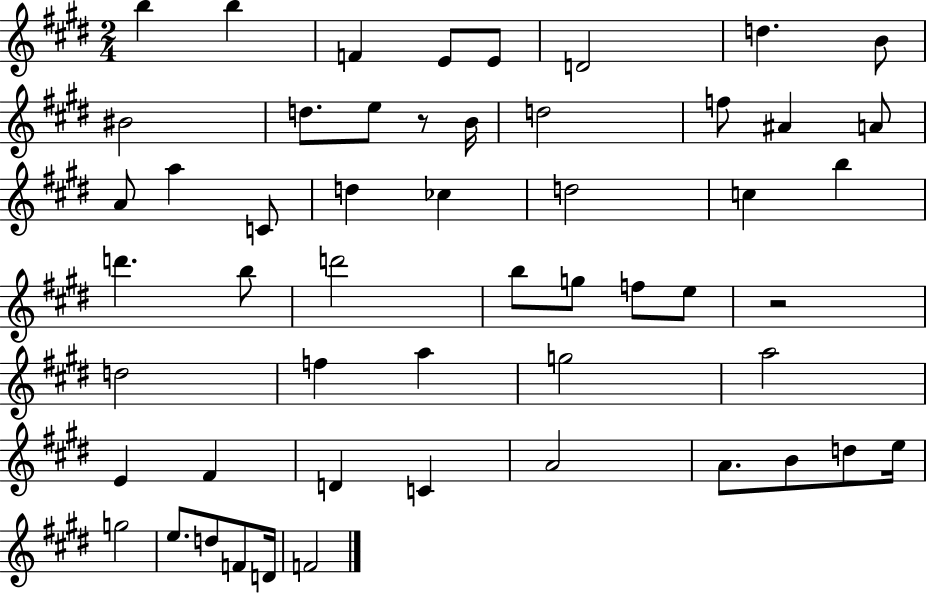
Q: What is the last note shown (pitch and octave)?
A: F4